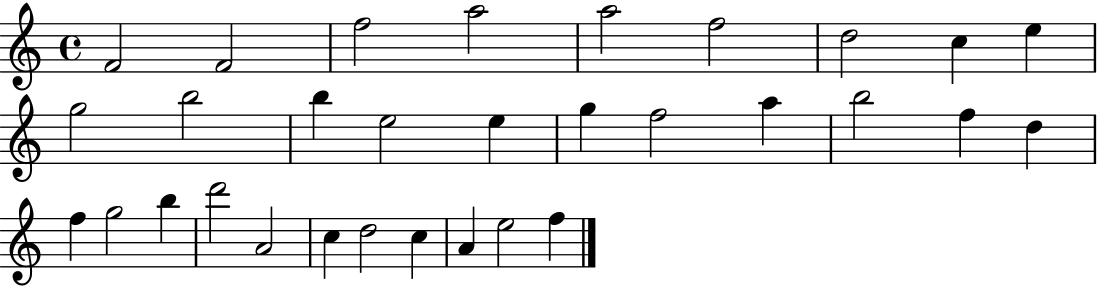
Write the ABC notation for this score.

X:1
T:
M:C
L:1/8
K:C
F4 F4 | f4 a4 | a4 f4 | d4 c2 e2 |
g4 b4 | b2 e4 e2 | g2 f4 a2 | b4 f2 d2 |
f2 g4 b2 | d'4 A4 | c2 d4 c2 | A2 e4 f2 |]